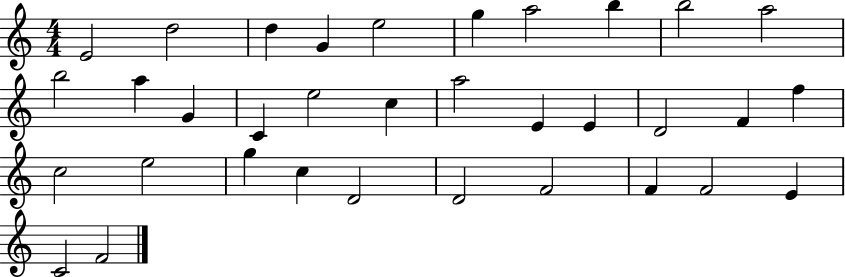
X:1
T:
M:4/4
L:1/8
K:C
E4 d4 | d2 G2 e4 | g2 a4 b2 | b4 a4 |
b4 a2 G2 | C2 e4 c2 | a4 E2 E2 | D4 F2 f2 |
c4 e4 | g2 c2 D4 | D4 F4 | F2 F4 E2 |
C4 F4 |]